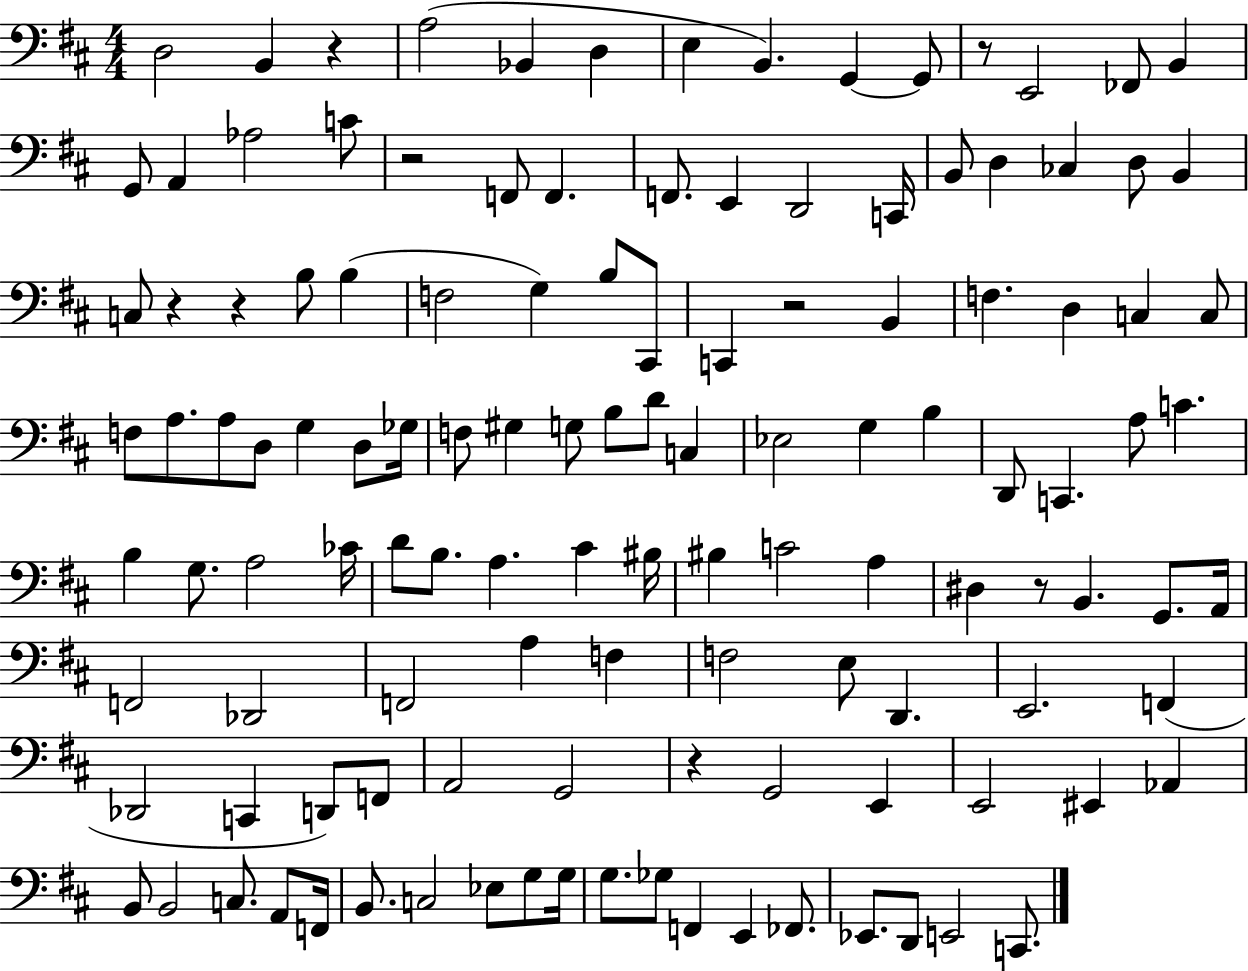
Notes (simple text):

D3/h B2/q R/q A3/h Bb2/q D3/q E3/q B2/q. G2/q G2/e R/e E2/h Fb2/e B2/q G2/e A2/q Ab3/h C4/e R/h F2/e F2/q. F2/e. E2/q D2/h C2/s B2/e D3/q Cb3/q D3/e B2/q C3/e R/q R/q B3/e B3/q F3/h G3/q B3/e C#2/e C2/q R/h B2/q F3/q. D3/q C3/q C3/e F3/e A3/e. A3/e D3/e G3/q D3/e Gb3/s F3/e G#3/q G3/e B3/e D4/e C3/q Eb3/h G3/q B3/q D2/e C2/q. A3/e C4/q. B3/q G3/e. A3/h Cb4/s D4/e B3/e. A3/q. C#4/q B#3/s B#3/q C4/h A3/q D#3/q R/e B2/q. G2/e. A2/s F2/h Db2/h F2/h A3/q F3/q F3/h E3/e D2/q. E2/h. F2/q Db2/h C2/q D2/e F2/e A2/h G2/h R/q G2/h E2/q E2/h E#2/q Ab2/q B2/e B2/h C3/e. A2/e F2/s B2/e. C3/h Eb3/e G3/e G3/s G3/e. Gb3/e F2/q E2/q Fb2/e. Eb2/e. D2/e E2/h C2/e.